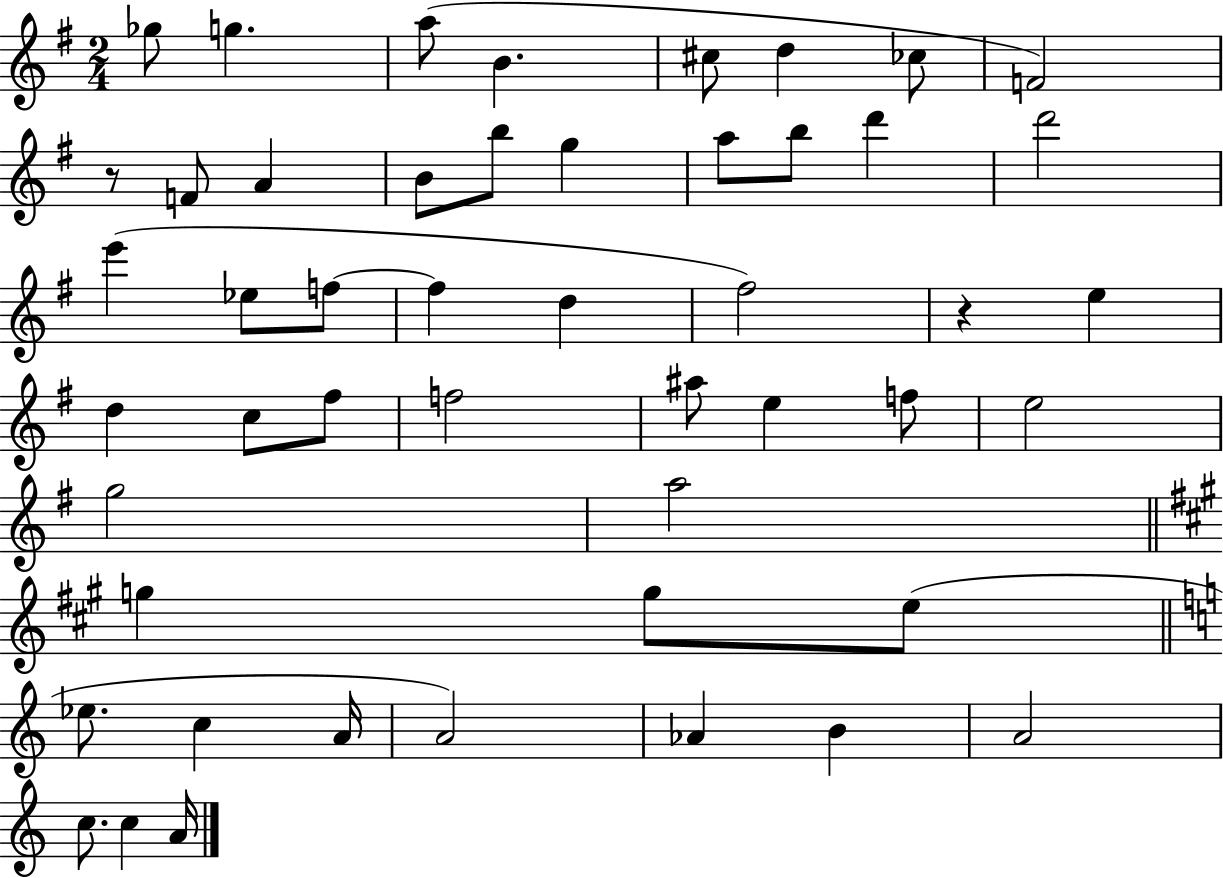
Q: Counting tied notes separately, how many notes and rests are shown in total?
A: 49